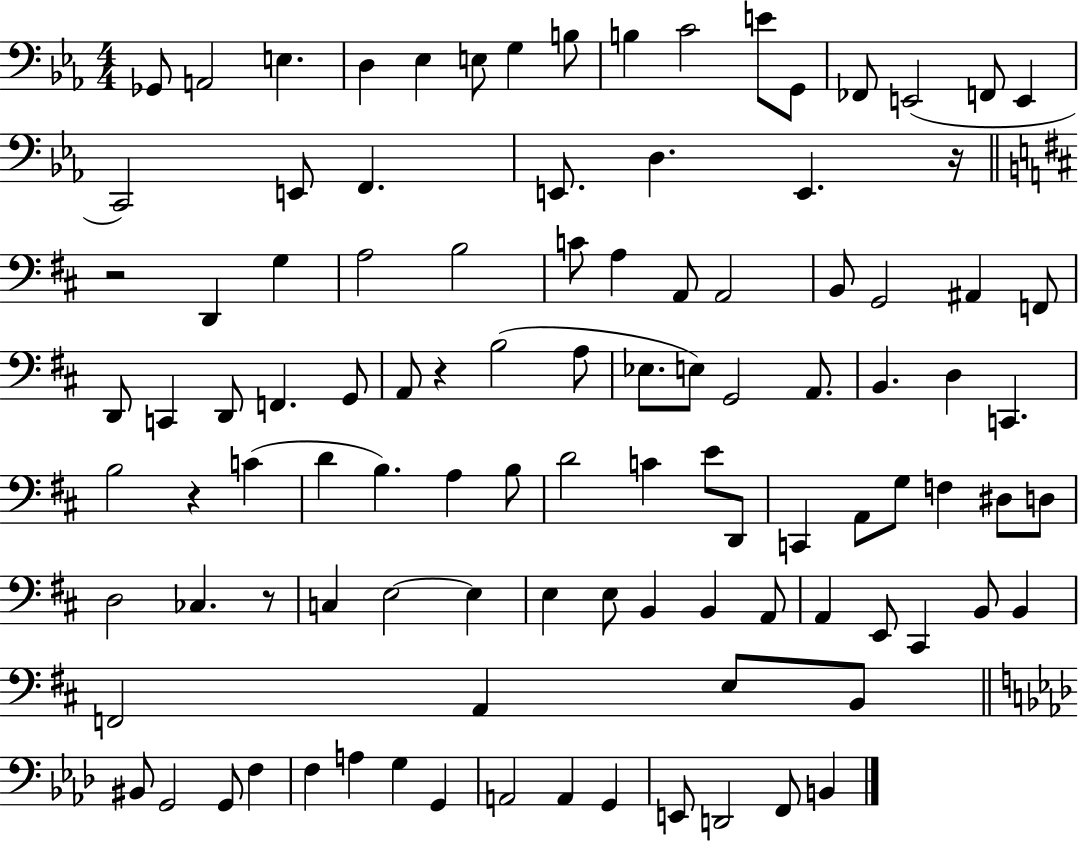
X:1
T:
M:4/4
L:1/8
K:Eb clef=bass
_G,, =A,,4 =E,3 | D,2 E,2 =E, G,2 =B, | =B,2 C4 =E G,, | _F,, (=E,,4 =F,, =E,,2 |
C,,4) =E,, F,,3 | =E,,3/2 D,3 =E,,3 z/2 ||
K:Bm clef=bass
z4 D,,2 G,2 | A,4 B,4 | =C A,2 A,, A,,4 | B,, G,,4 ^A,,2 =F,, |
D,, =C,,2 D,, =F,,3 G,, | A,, z2 (B,4 A, | _E,3/2 =E,) G,,4 A,,3/2 | B,,3 D,2 =C,,3 |
B,4 z2 (=C2 | D2 B,3) A,2 B, | D4 =C2 E D,, | =C,,2 A,, G, =F,2 ^D, =D, |
D,4 _C,3 z | =C,2 E,4- E,2 | E,2 E, B,,2 B,,2 A,, | A,,2 E,, C,,2 B,, B,,2 |
=F,,4 A,,2 E, B,, ||
K:Fm clef=bass
^B,, G,,4 G,, F,2 | F,2 =A,2 G,2 G,,2 | =A,,4 =A,,2 G,,2 | =E,, =D,,4 F,, =B,,2 |]